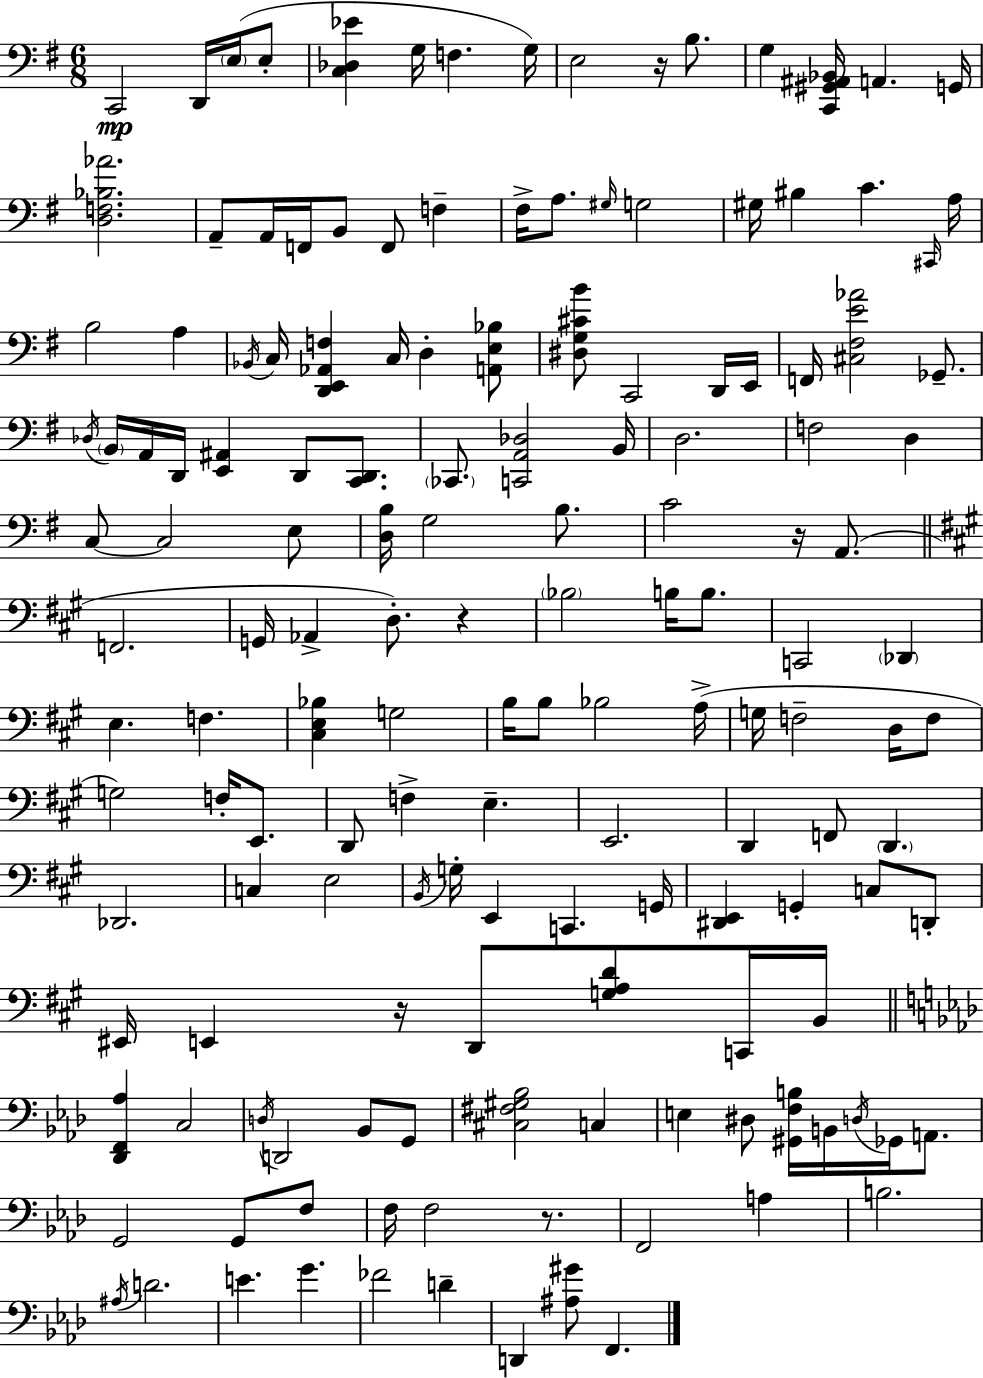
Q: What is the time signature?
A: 6/8